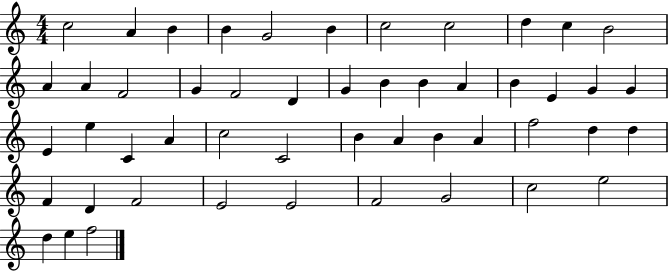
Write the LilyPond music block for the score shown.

{
  \clef treble
  \numericTimeSignature
  \time 4/4
  \key c \major
  c''2 a'4 b'4 | b'4 g'2 b'4 | c''2 c''2 | d''4 c''4 b'2 | \break a'4 a'4 f'2 | g'4 f'2 d'4 | g'4 b'4 b'4 a'4 | b'4 e'4 g'4 g'4 | \break e'4 e''4 c'4 a'4 | c''2 c'2 | b'4 a'4 b'4 a'4 | f''2 d''4 d''4 | \break f'4 d'4 f'2 | e'2 e'2 | f'2 g'2 | c''2 e''2 | \break d''4 e''4 f''2 | \bar "|."
}